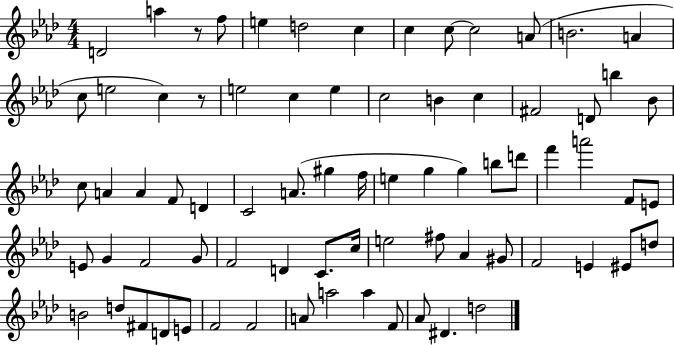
X:1
T:
M:4/4
L:1/8
K:Ab
=D4 =a2 z f | =e2 =d4 c2 | c2 c- c4 (=A | =B6 =A2 |
c =e4 c2) z | =e4 c2 =e2 | c4 =B2 c2 | ^F4 =D =b2 _B |
c =A2 =A2 F =D2 | C4 (=A3/2 ^g2 f/2 | =e2 g2 g2) =b =d' | f'2 =a'4 F =E |
=E G2 F4 G | F4 =D2 C3/2 c/2 | =e4 ^f A2 ^G | F4 =E2 ^E =d |
=B4 =d ^F =D =E | F4 F4 | =A =a4 =a2 F | A ^D3 =d4 |]